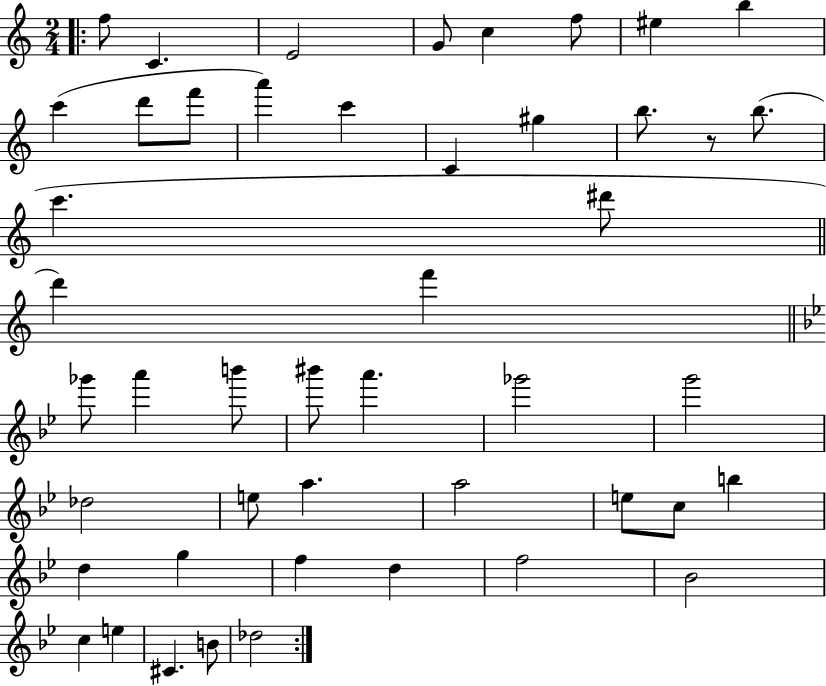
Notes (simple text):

F5/e C4/q. E4/h G4/e C5/q F5/e E#5/q B5/q C6/q D6/e F6/e A6/q C6/q C4/q G#5/q B5/e. R/e B5/e. C6/q. D#6/e D6/q F6/q Gb6/e A6/q B6/e B#6/e A6/q. Gb6/h G6/h Db5/h E5/e A5/q. A5/h E5/e C5/e B5/q D5/q G5/q F5/q D5/q F5/h Bb4/h C5/q E5/q C#4/q. B4/e Db5/h